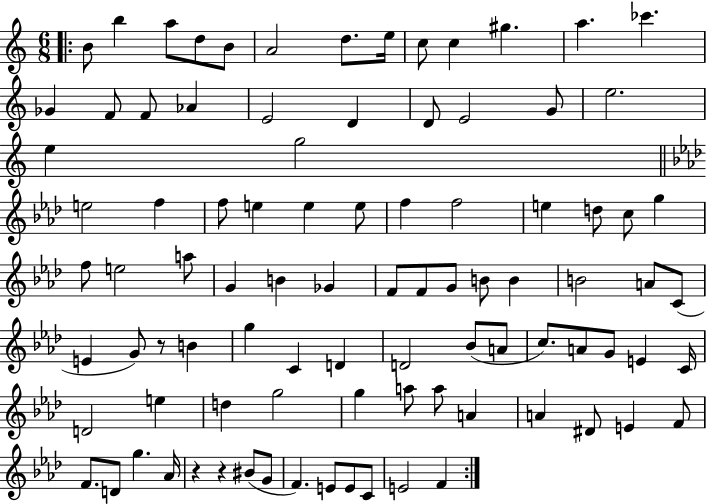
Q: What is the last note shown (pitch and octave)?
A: F4